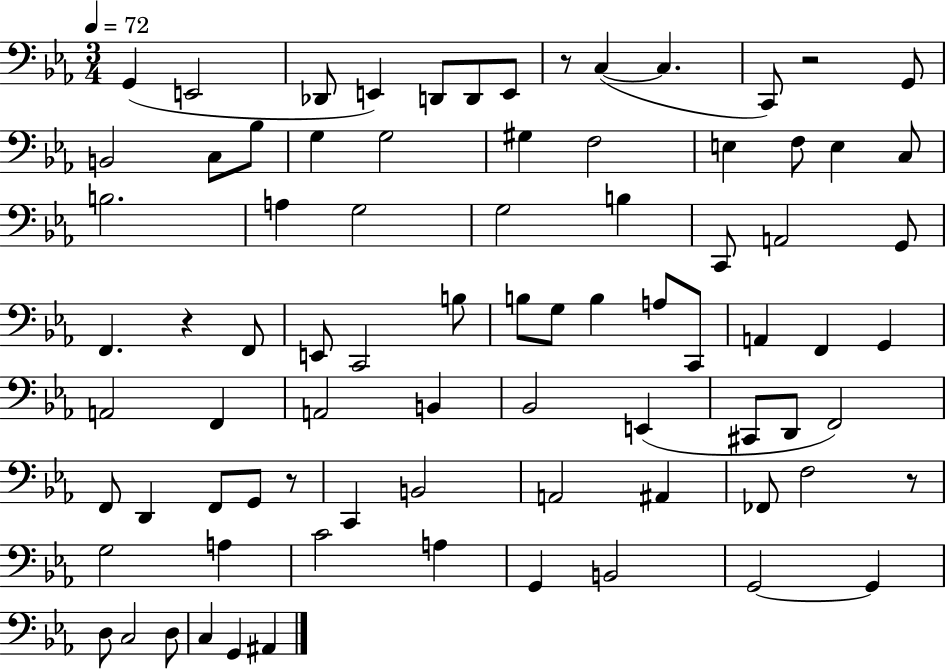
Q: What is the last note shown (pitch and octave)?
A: A#2